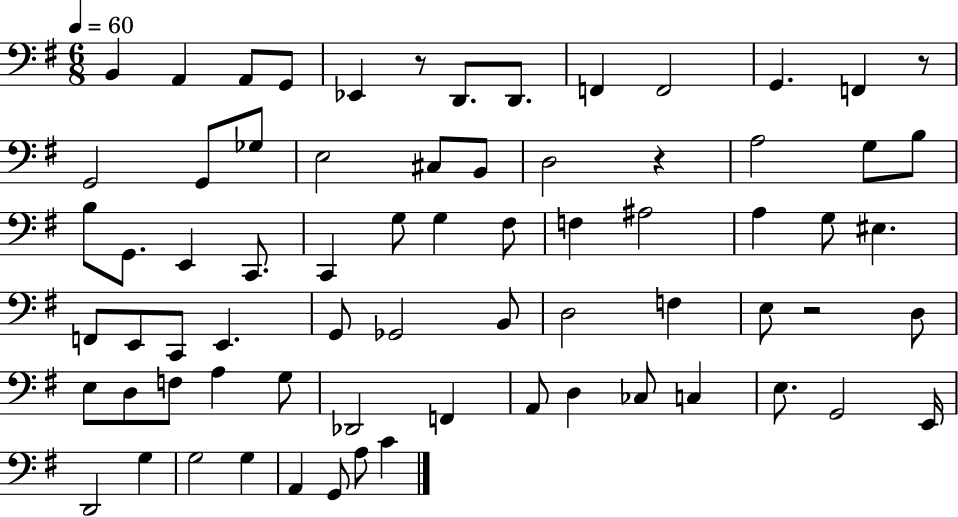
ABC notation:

X:1
T:
M:6/8
L:1/8
Q:1/4=60
K:G clef=bass
B,,2 A,,2 A,, G,, | _E,,2 z D,,3/2 D,,3/2 | =F,,2 =F,,4 | G,,3 =F,,2 z |
G,,4 G,, _G, | E,4 ^C, B,, | D,4 z2 | A,4 G, B, |
B, G,,3/2 E,,2 C,,3/2 | C,,2 G, G,2 F, | =F,2 ^A,4 | A,2 G, ^E,3 |
=F,, E,, C,, E,,3 | G,, _G,,4 B,, | D,4 =F,2 | E, z4 D, |
E, D, =F, A,2 G, | _D,,4 =F,,2 | A,, D,2 _C, =C,2 | E,3/2 G,,4 E,,/2 |
D,,4 G,2 | G,4 G,2 | A,,2 G,, A, C2 |]